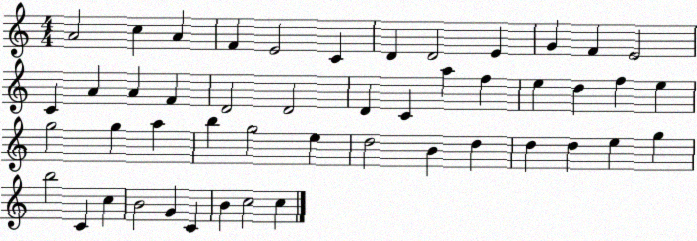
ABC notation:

X:1
T:
M:4/4
L:1/8
K:C
A4 c2 A2 | F2 E4 C2 | D2 D4 E2 | G2 F2 E4 |
C2 A2 A2 F2 | D4 D4 | D2 C2 a2 f2 | e2 d2 f2 e2 |
g4 g2 a2 | b2 g4 e2 | d4 B2 d2 | d2 d2 e2 g2 |
b4 C2 c2 | B4 G2 C2 | B2 c4 c2 |]